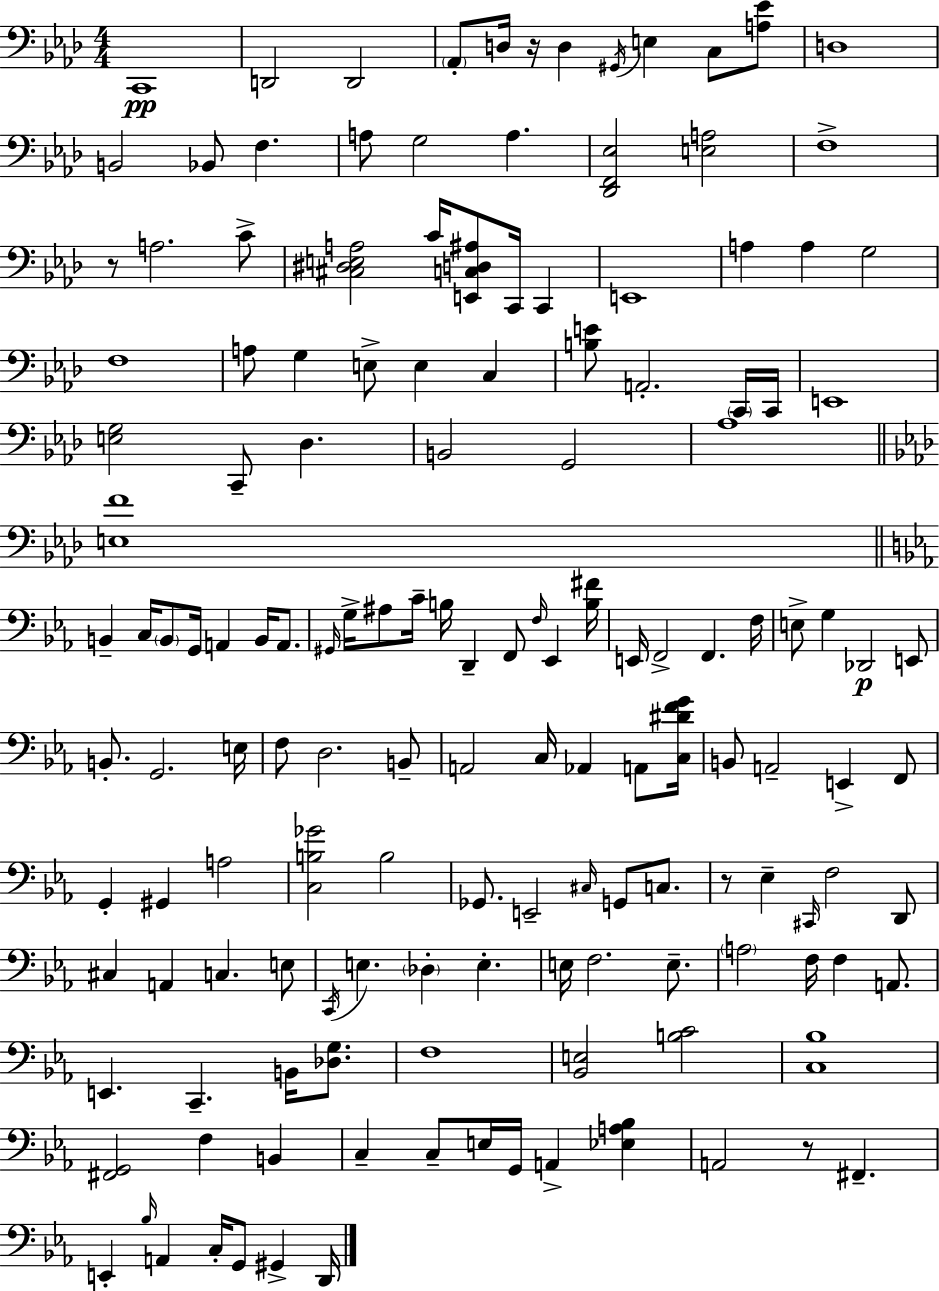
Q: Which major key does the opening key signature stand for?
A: Ab major